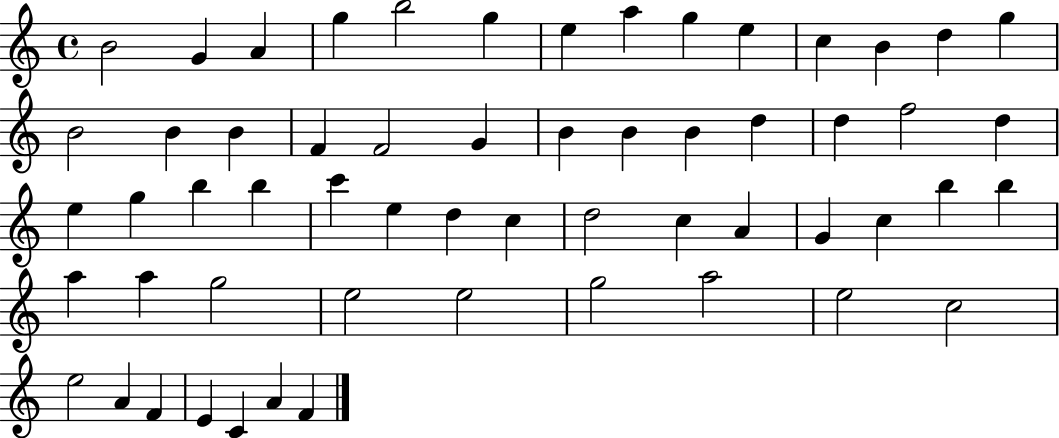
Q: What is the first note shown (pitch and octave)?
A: B4